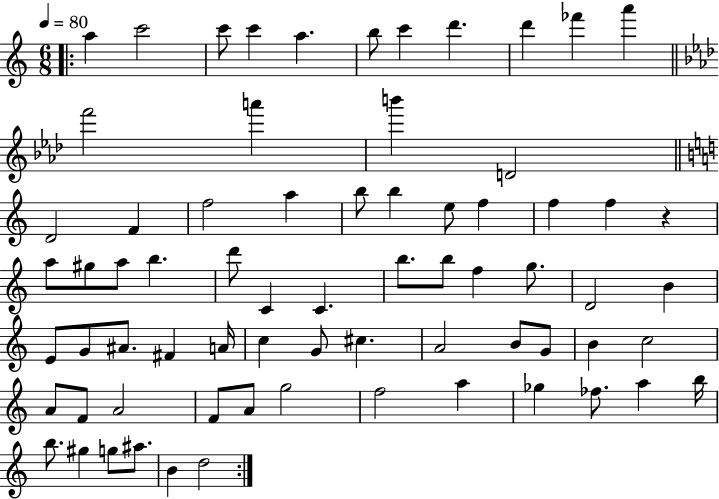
X:1
T:
M:6/8
L:1/8
Q:1/4=80
K:C
|: a2 c'4 | c' c'2 a3 | b c'2 d'3 | d'2 _f'2 a'2 ||
K:Ab
f'4 =a'2 | =b'2 =D4 ||
K:C
D4 F2 | f4 a2 | b b2 e f2 | f2 f2 z2 |
a ^g a b3 | d' C2 C3 | b3/2 b f2 g3/2 | D4 B2 |
E G ^A3/2 ^F2 =A/2 | c2 G ^c3 | A4 B G | B2 c4 |
A F A4 | F A g4 | f4 a2 | _g2 _f3/2 a2 b/2 |
b3/2 ^g2 =g ^a3/2 | B2 d4 :|